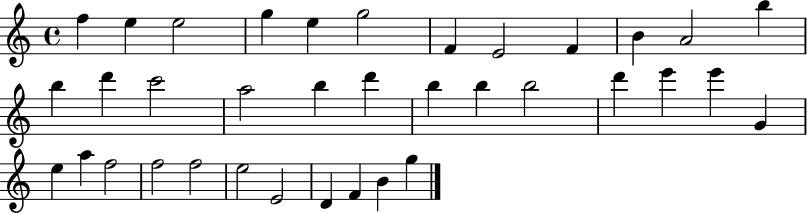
X:1
T:
M:C
L:1/8
K:C
f2 e2 e4 | g2 e2 g4 | F2 E4 F2 | B2 A4 b2 |
b2 d'2 c'4 | a4 b2 d'2 | b2 b2 b4 | d'2 e'2 e'2 G2 |
e2 a2 f4 | f4 f4 | e4 E4 | D2 F2 B2 g2 |]